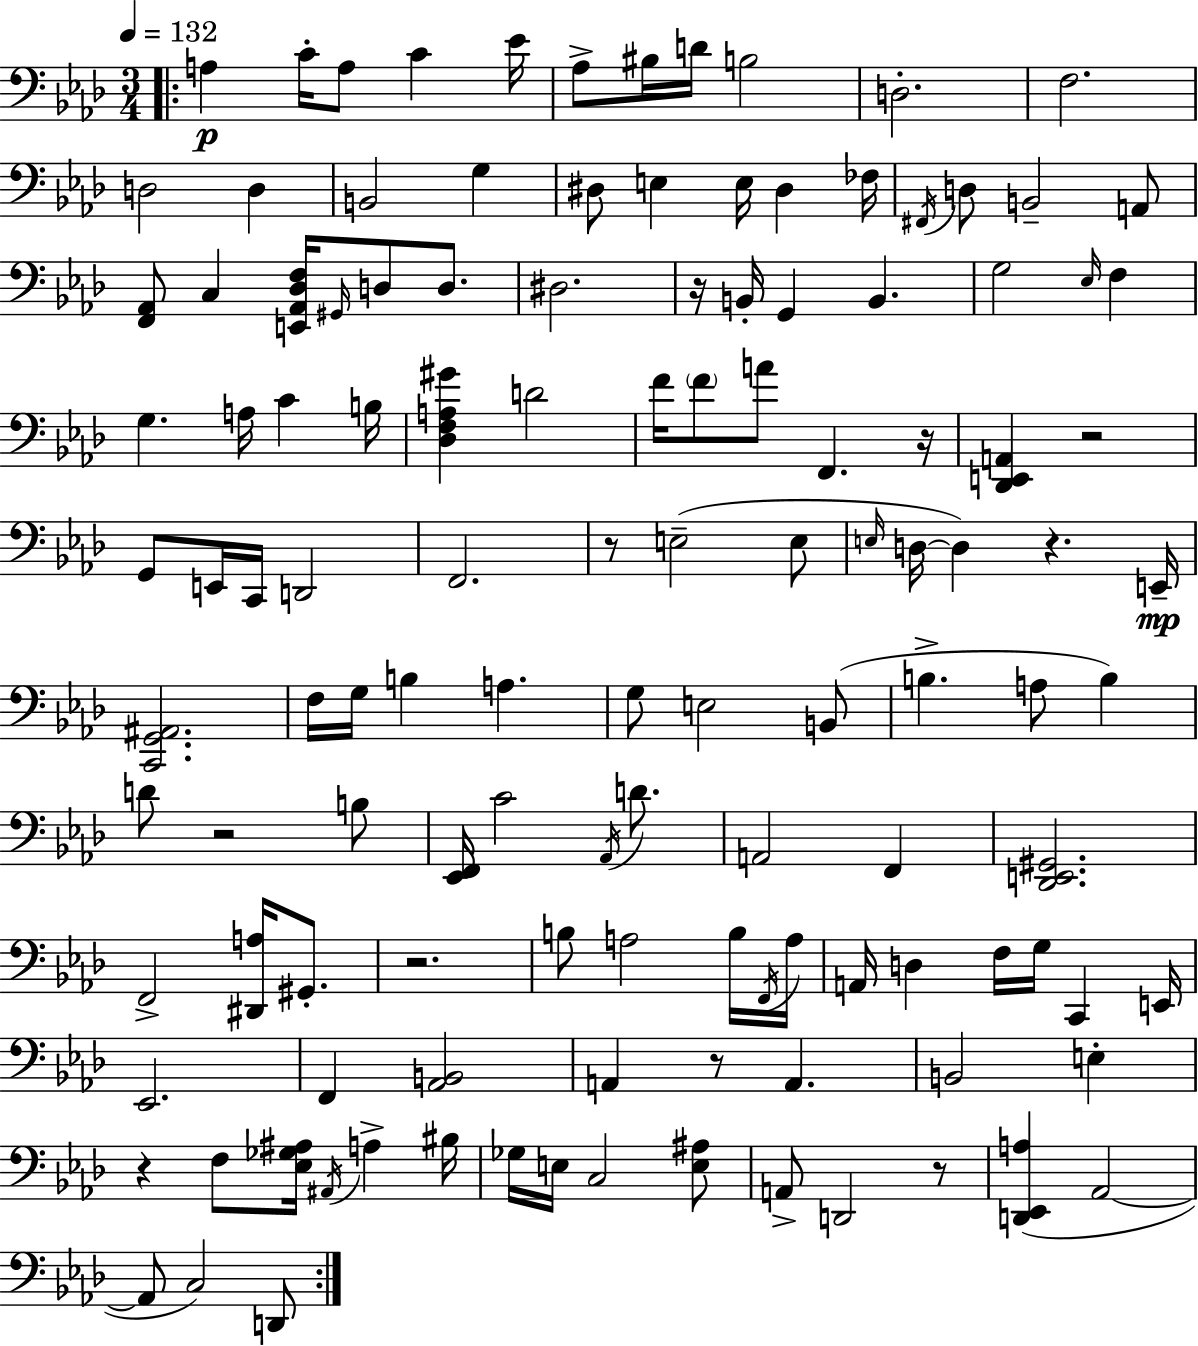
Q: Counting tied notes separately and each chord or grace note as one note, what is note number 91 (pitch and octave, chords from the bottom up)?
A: G3